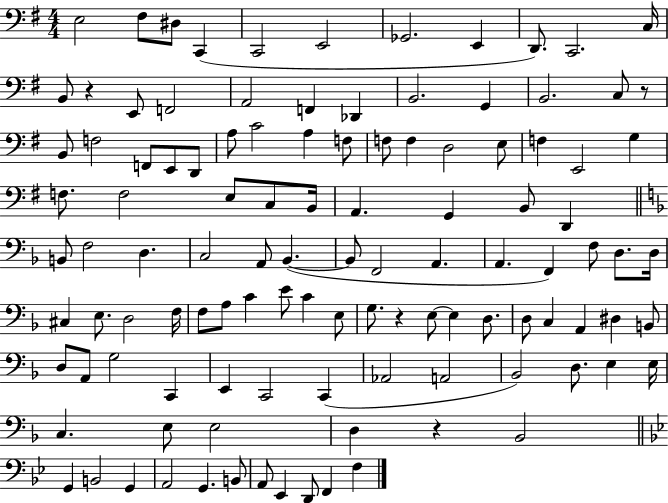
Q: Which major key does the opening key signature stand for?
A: G major